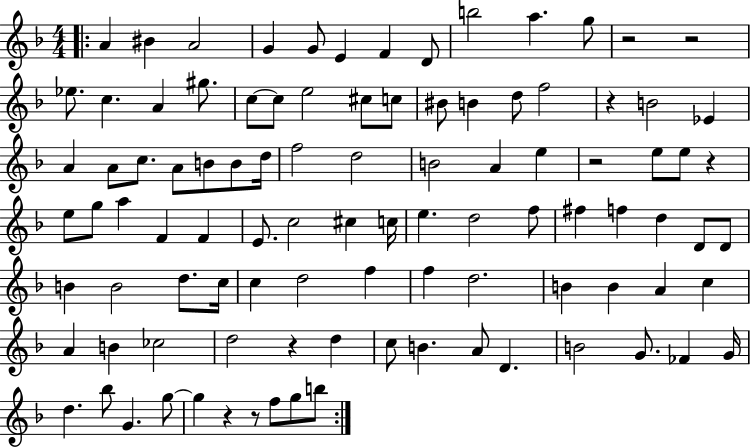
X:1
T:
M:4/4
L:1/8
K:F
|: A2 ^B2 A4 | G2 G E2 F2 D | =b4 a3 g | z4 z4 |
_e3/2 c3 A2 ^g3/2 | c- c e4 ^c =c | ^B =B2 d f4 | z2 =B4 _E2 |
A2 A c3/2 A =B =B d/2 | f4 d4 | =B4 A2 e2 | z4 e e z2 |
e g a2 F2 F2 | E3/2 c4 ^c2 =c/2 | e3 d4 f | ^f2 =f2 d2 D D |
=B2 =B4 d3/2 c/2 | c2 d4 f2 | f2 d6 | =B2 =B2 A2 c2 |
A2 =B2 _c4 | d4 z2 d2 | c =B3 A D3 | =B4 G3/2 _F2 G/2 |
d3 b G3 g- | g2 z2 z f g =b :|